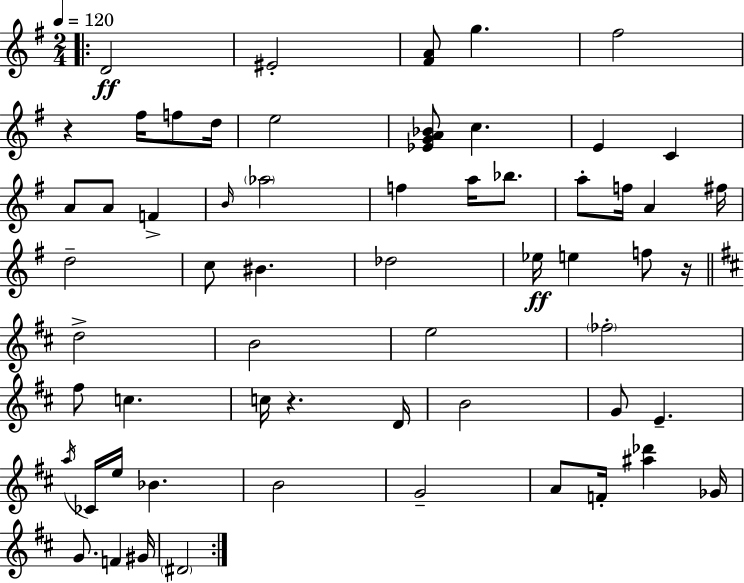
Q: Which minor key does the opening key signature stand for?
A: E minor